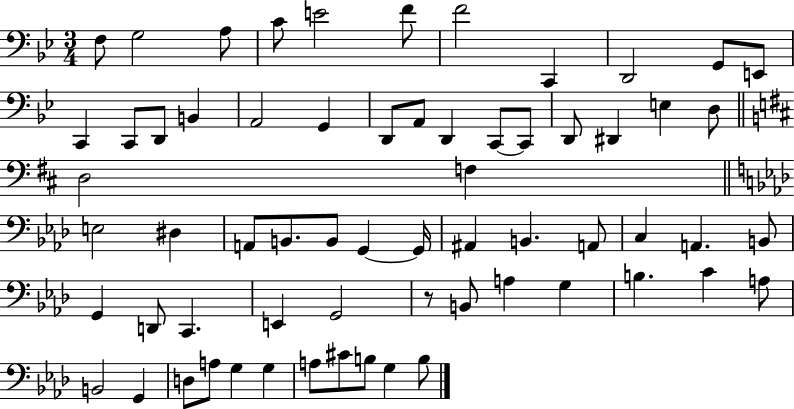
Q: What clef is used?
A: bass